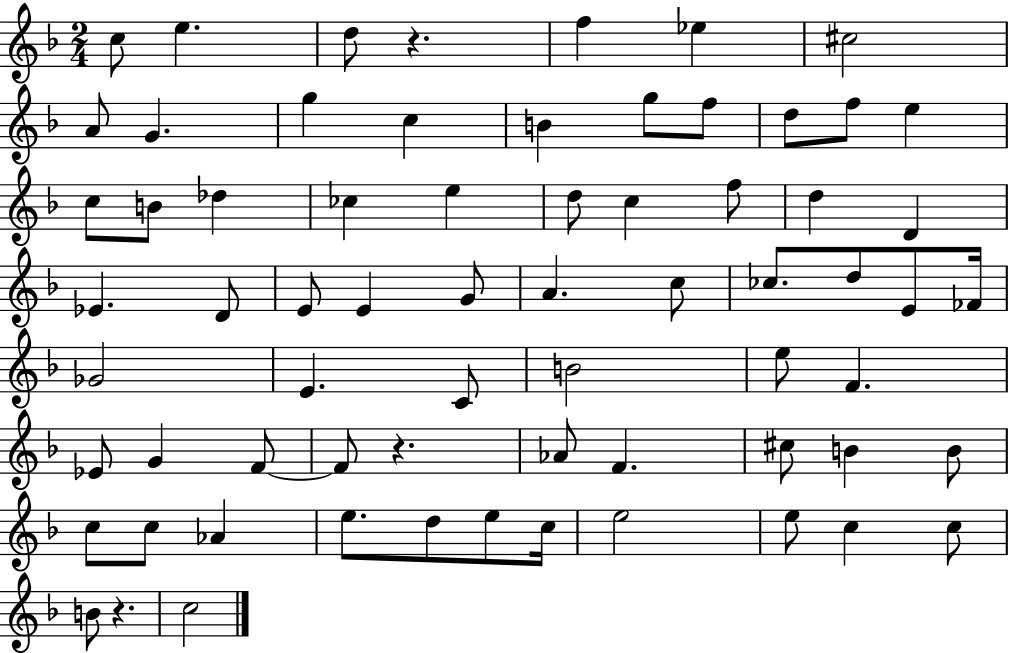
C5/e E5/q. D5/e R/q. F5/q Eb5/q C#5/h A4/e G4/q. G5/q C5/q B4/q G5/e F5/e D5/e F5/e E5/q C5/e B4/e Db5/q Cb5/q E5/q D5/e C5/q F5/e D5/q D4/q Eb4/q. D4/e E4/e E4/q G4/e A4/q. C5/e Cb5/e. D5/e E4/e Fb4/s Gb4/h E4/q. C4/e B4/h E5/e F4/q. Eb4/e G4/q F4/e F4/e R/q. Ab4/e F4/q. C#5/e B4/q B4/e C5/e C5/e Ab4/q E5/e. D5/e E5/e C5/s E5/h E5/e C5/q C5/e B4/e R/q. C5/h